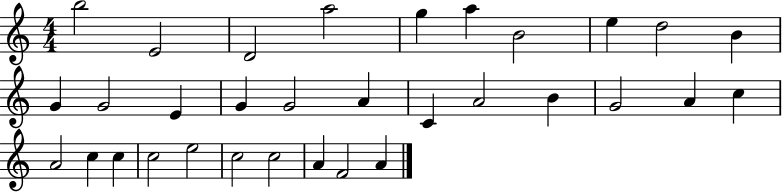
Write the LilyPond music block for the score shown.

{
  \clef treble
  \numericTimeSignature
  \time 4/4
  \key c \major
  b''2 e'2 | d'2 a''2 | g''4 a''4 b'2 | e''4 d''2 b'4 | \break g'4 g'2 e'4 | g'4 g'2 a'4 | c'4 a'2 b'4 | g'2 a'4 c''4 | \break a'2 c''4 c''4 | c''2 e''2 | c''2 c''2 | a'4 f'2 a'4 | \break \bar "|."
}